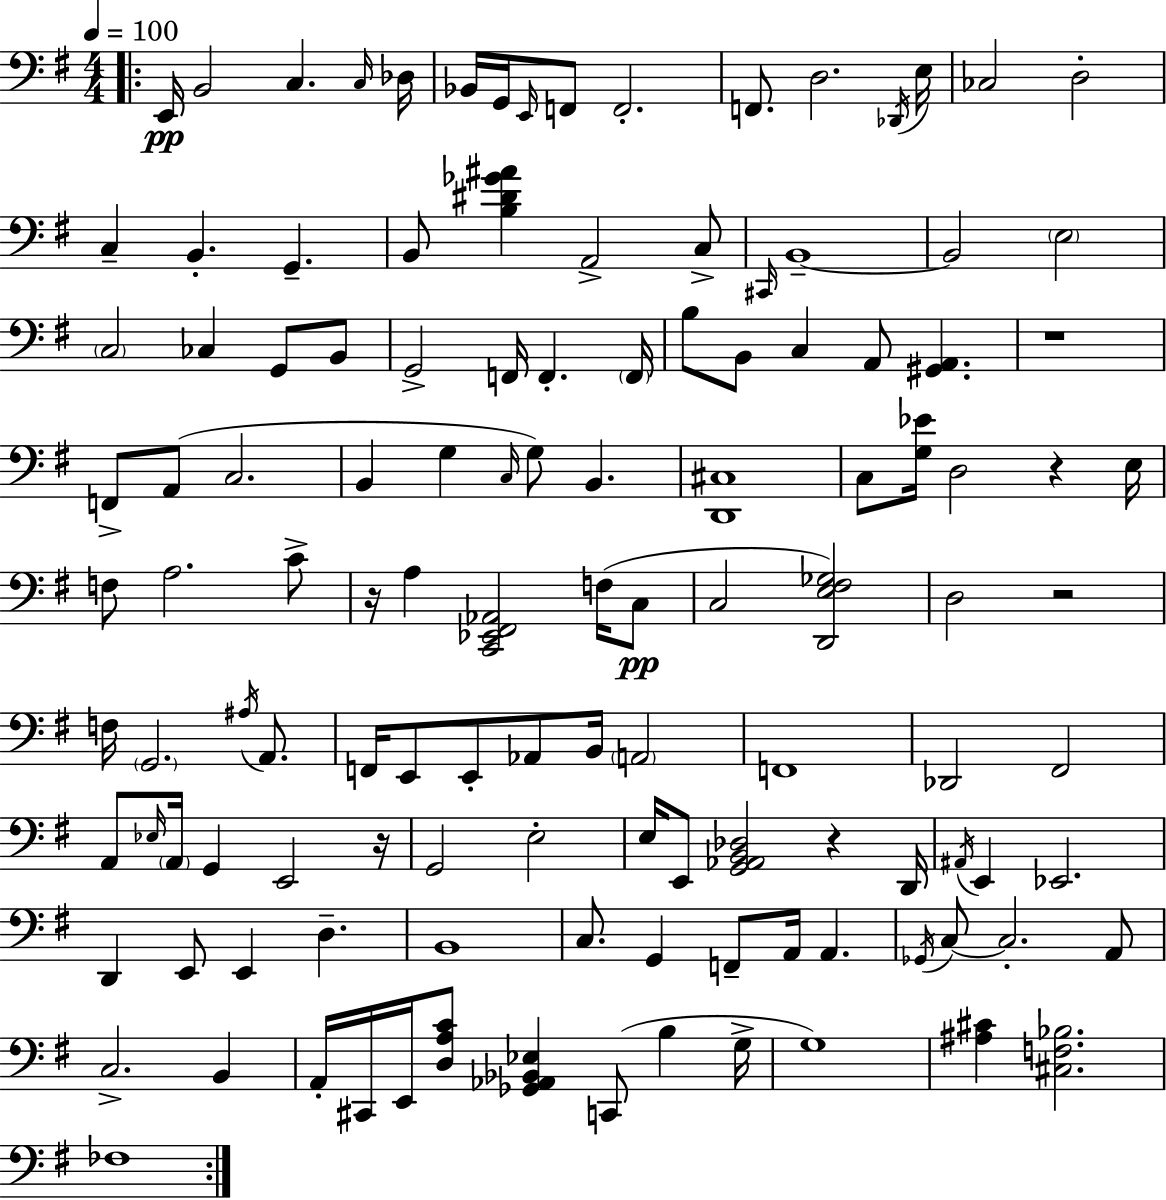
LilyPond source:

{
  \clef bass
  \numericTimeSignature
  \time 4/4
  \key e \minor
  \tempo 4 = 100
  \repeat volta 2 { \bar ".|:" e,16\pp b,2 c4. \grace { c16 } des16 | bes,16 g,16 \grace { e,16 } f,8 f,2.-. | f,8. d2. \acciaccatura { des,16 } e16 | ces2 d2-. | \break c4-- b,4.-. g,4.-- | b,8 <b dis' ges' ais'>4 a,2-> c8-> | \grace { cis,16 } b,1--~ | b,2 \parenthesize e2 | \break \parenthesize c2 ces4 g,8 b,8 | g,2-> f,16 f,4.-. \parenthesize f,16 | b8 b,8 c4 a,8 <gis, a,>4. | r1 | \break f,8-> a,8( c2. | b,4 g4 \grace { c16 }) g8 b,4. | <d, cis>1 | c8 <g ees'>16 d2 r4 e16 | \break f8 a2. c'8-> | r16 a4 <c, ees, fis, aes,>2 f16( c8\pp | c2 <d, e fis ges>2) | d2 r2 | \break f16 \parenthesize g,2. \acciaccatura { ais16 } a,8. | f,16 e,8 e,8-. aes,8 b,16 \parenthesize a,2 | f,1 | des,2 fis,2 | \break a,8 \grace { ees16 } \parenthesize a,16 g,4 e,2 r16 | g,2 e2-. | e16 e,8 <g, aes, b, des>2 r4 d,16 | \acciaccatura { ais,16 } e,4 ees,2. | \break d,4 e,8 e,4 d4.-- | b,1 | c8. g,4 f,8-- a,16 a,4. | \acciaccatura { ges,16 } c8~ c2.-. a,8 | \break c2.-> b,4 | a,16-. cis,16 e,16 <d a c'>8 <ges, aes, bes, ees>4 c,8( b4 g16-> | g1) | <ais cis'>4 <cis f bes>2. | \break fes1 | }
}